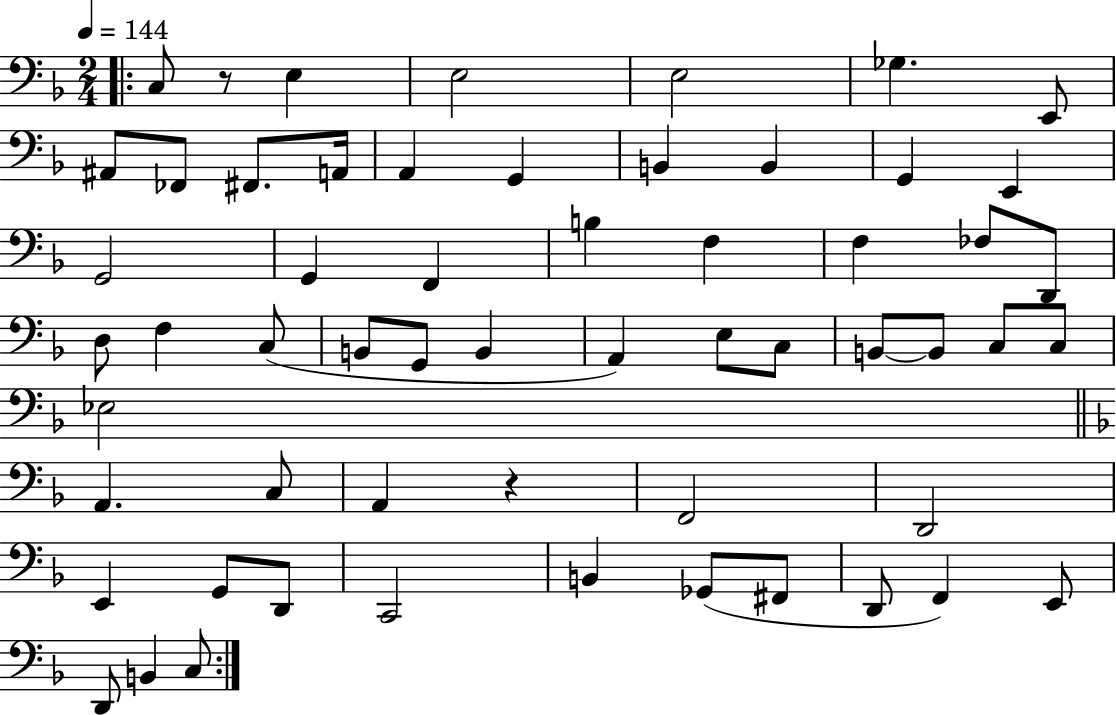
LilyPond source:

{
  \clef bass
  \numericTimeSignature
  \time 2/4
  \key f \major
  \tempo 4 = 144
  \repeat volta 2 { \bar ".|:" c8 r8 e4 | e2 | e2 | ges4. e,8 | \break ais,8 fes,8 fis,8. a,16 | a,4 g,4 | b,4 b,4 | g,4 e,4 | \break g,2 | g,4 f,4 | b4 f4 | f4 fes8 d,8 | \break d8 f4 c8( | b,8 g,8 b,4 | a,4) e8 c8 | b,8~ b,8 c8 c8 | \break ees2 | \bar "||" \break \key f \major a,4. c8 | a,4 r4 | f,2 | d,2 | \break e,4 g,8 d,8 | c,2 | b,4 ges,8( fis,8 | d,8 f,4) e,8 | \break d,8 b,4 c8 | }
}